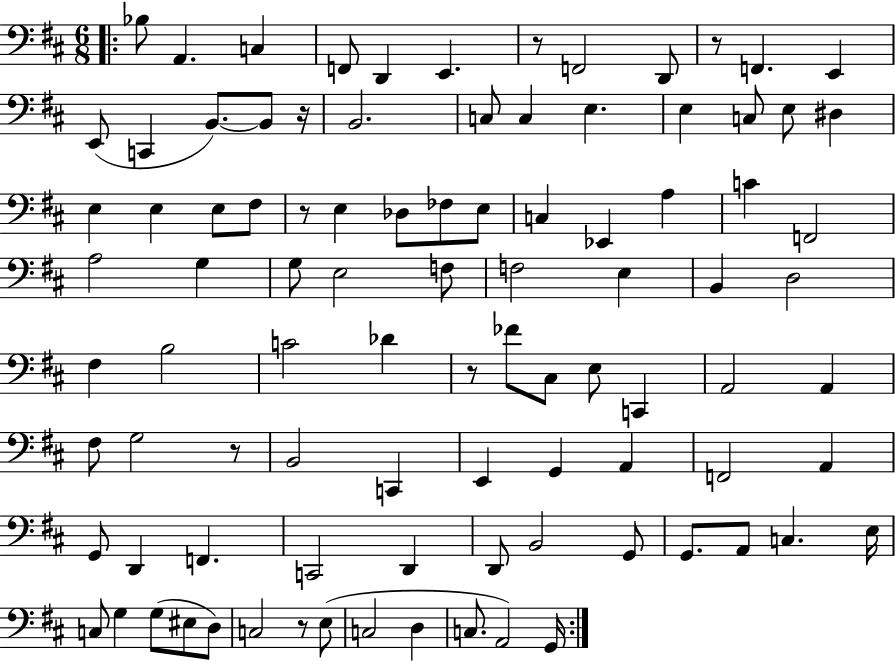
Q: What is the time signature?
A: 6/8